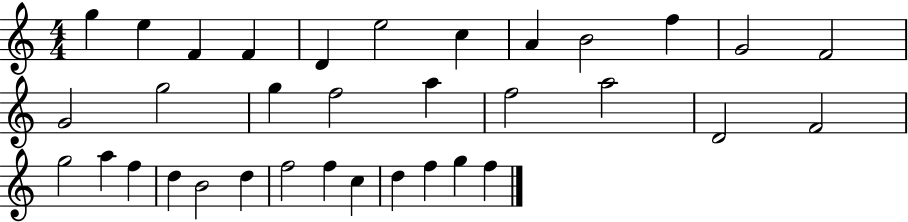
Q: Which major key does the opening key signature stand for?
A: C major